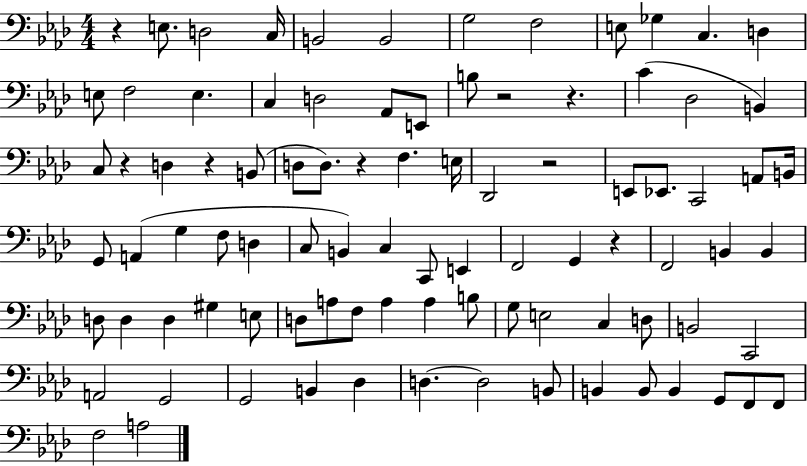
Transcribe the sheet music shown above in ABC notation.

X:1
T:
M:4/4
L:1/8
K:Ab clef=bass
z2 =E,3/2 =D,4 C,/2 | =B,,4 =B,,4 | G,4 F,4 | =E, _G,2 C,3 =D,2 |
=E, F,4 =E,3 | C,2 =D,4 A,, =E,, | =B, z4 z3 | (C2 D,4 =B,,2) |
C, z2 =D,2 z2 (=B,, | =D, =D,3/2) z2 F,3 =E,/2 | D,,4 z4 | =E,, _E,,3/2 C,,4 =A,, =B,,/2 |
G,, (=A,,2 G,2 F, =D,2 | C, =B,,2) C,2 C,, =E,,2 | F,,4 G,,2 z2 | F,,4 =B,,2 =B,,2 |
=D, =D,2 =D,2 ^G,2 =E, | =D, =A, F, =A,2 =A,2 =B, | G, =E,4 C,2 =D, | =B,,4 C,,4 |
=A,,4 G,,4 | G,,4 =B,,2 D,2 | =D,3- =D,4 =B,, | =B,,2 =B,, =B,,2 G,, F,, F,, |
F,4 =A,4 |]